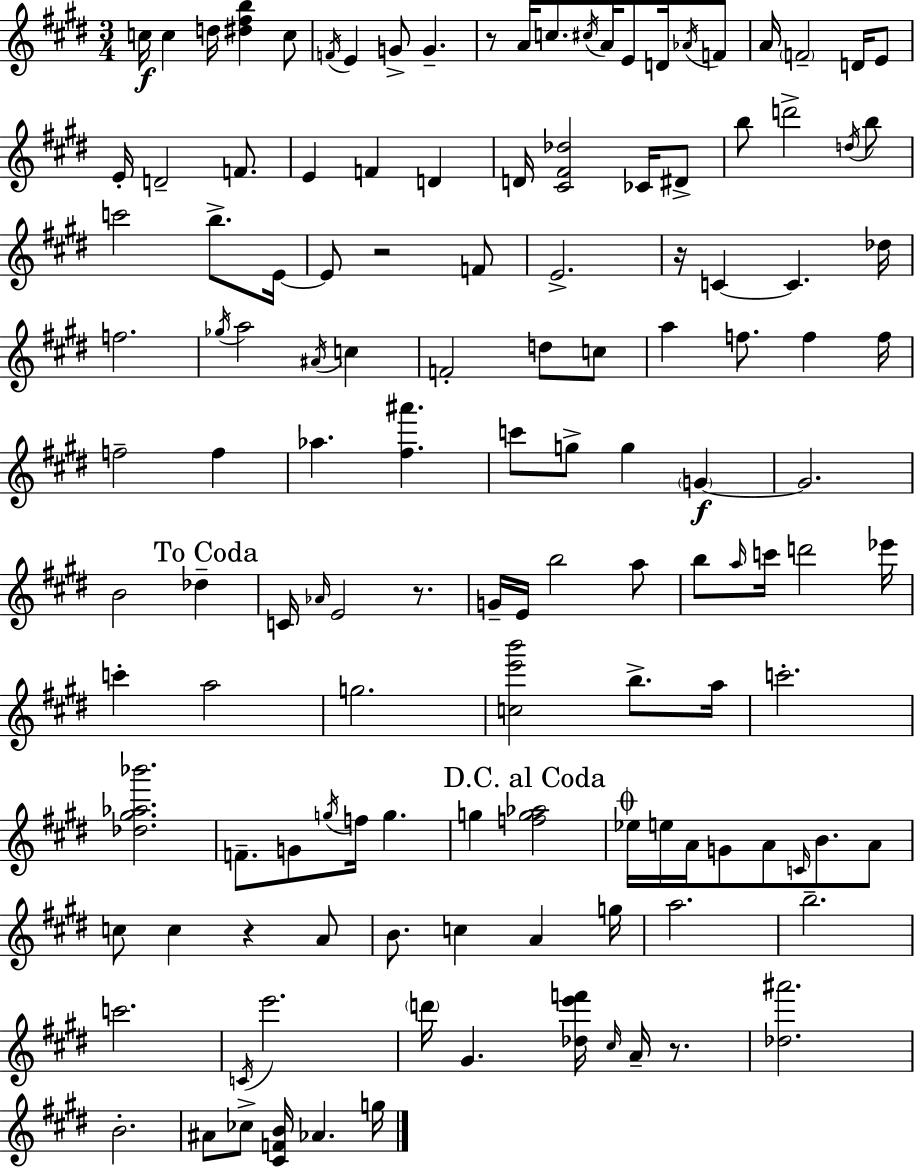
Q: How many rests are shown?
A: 6